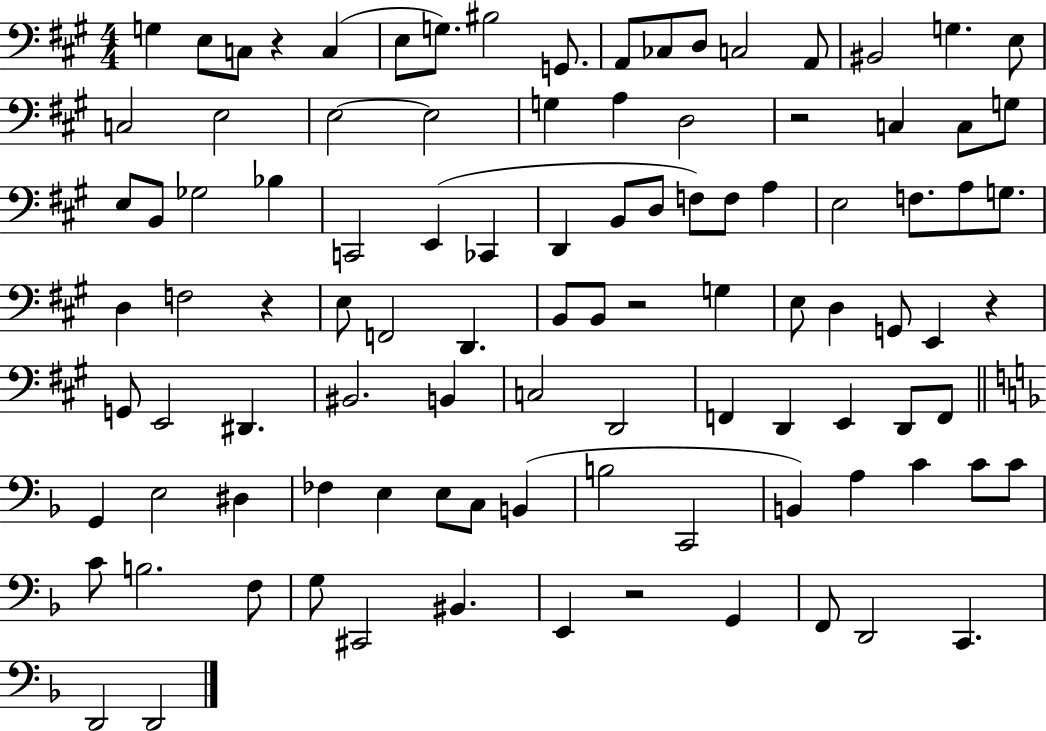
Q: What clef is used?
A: bass